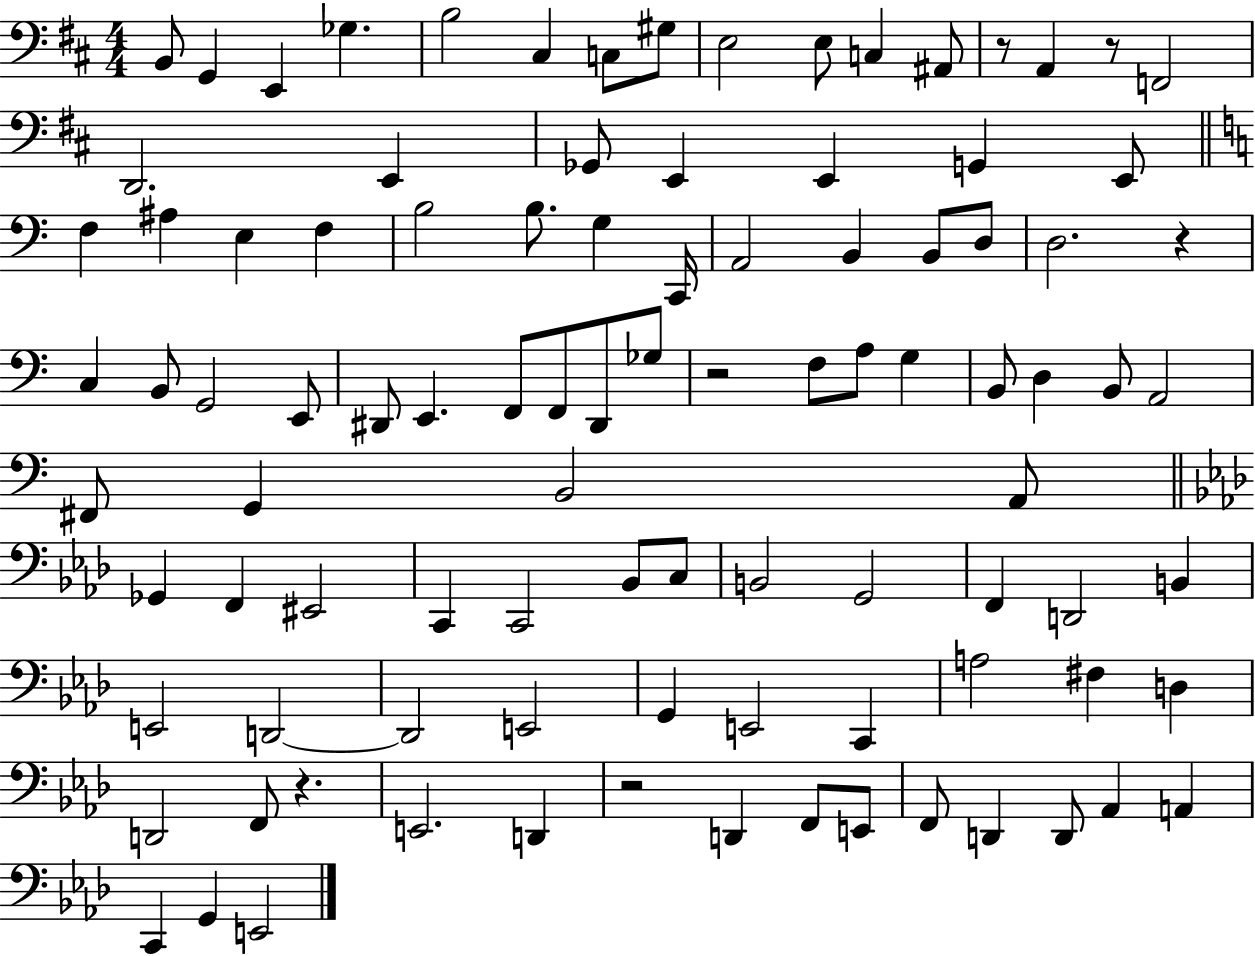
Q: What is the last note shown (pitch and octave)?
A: E2